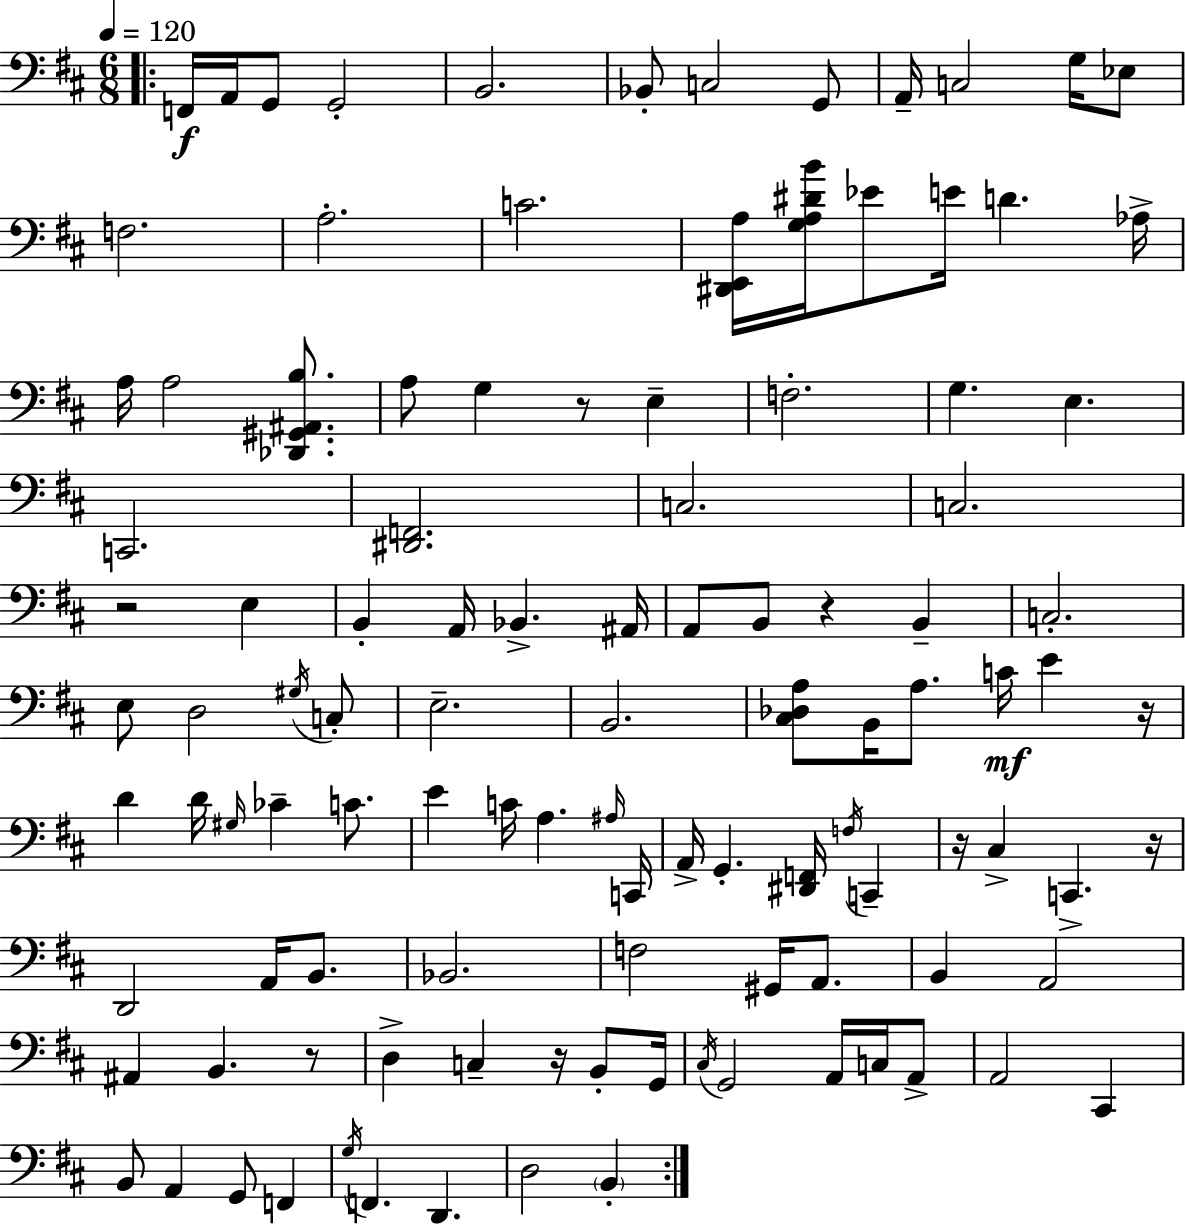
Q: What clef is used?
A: bass